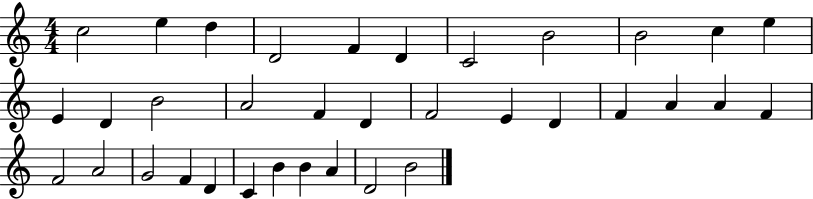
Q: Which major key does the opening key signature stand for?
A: C major